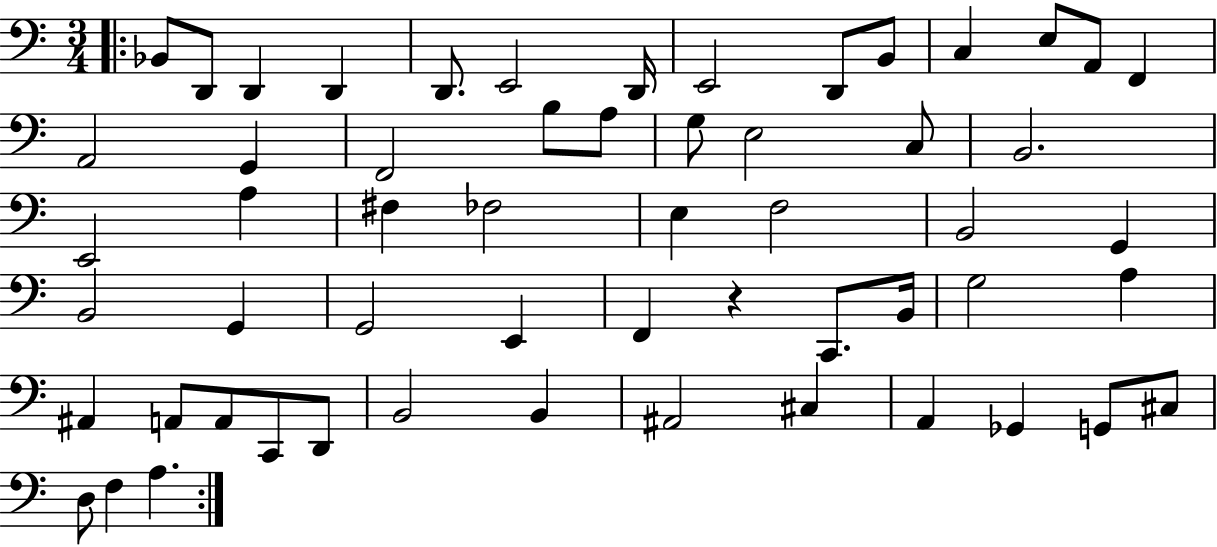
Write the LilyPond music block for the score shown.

{
  \clef bass
  \numericTimeSignature
  \time 3/4
  \key c \major
  \repeat volta 2 { \bar ".|:" bes,8 d,8 d,4 d,4 | d,8. e,2 d,16 | e,2 d,8 b,8 | c4 e8 a,8 f,4 | \break a,2 g,4 | f,2 b8 a8 | g8 e2 c8 | b,2. | \break e,2 a4 | fis4 fes2 | e4 f2 | b,2 g,4 | \break b,2 g,4 | g,2 e,4 | f,4 r4 c,8. b,16 | g2 a4 | \break ais,4 a,8 a,8 c,8 d,8 | b,2 b,4 | ais,2 cis4 | a,4 ges,4 g,8 cis8 | \break d8 f4 a4. | }
}